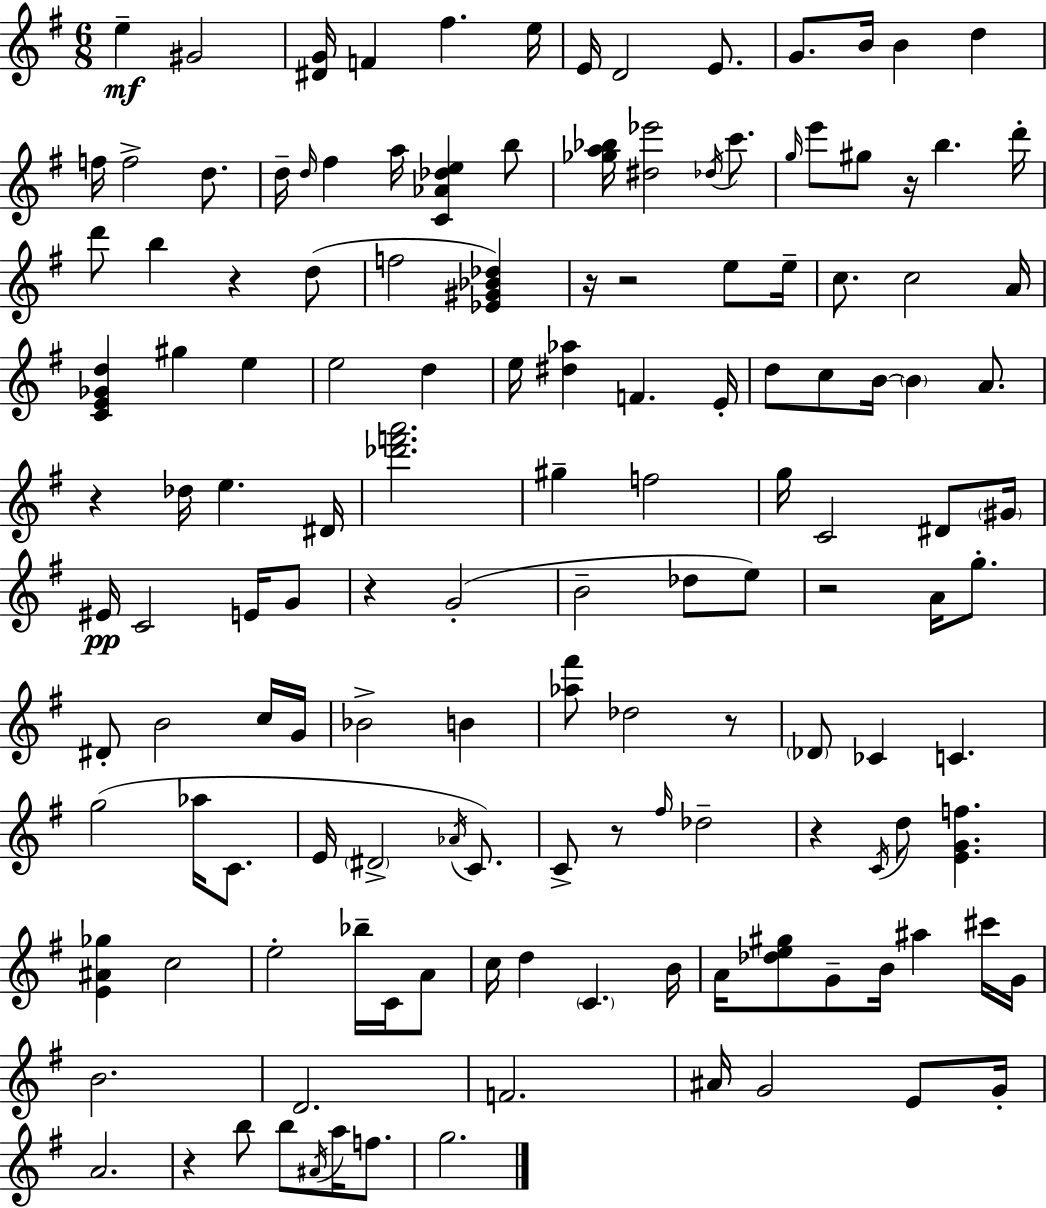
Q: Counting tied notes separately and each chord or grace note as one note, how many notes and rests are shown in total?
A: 141